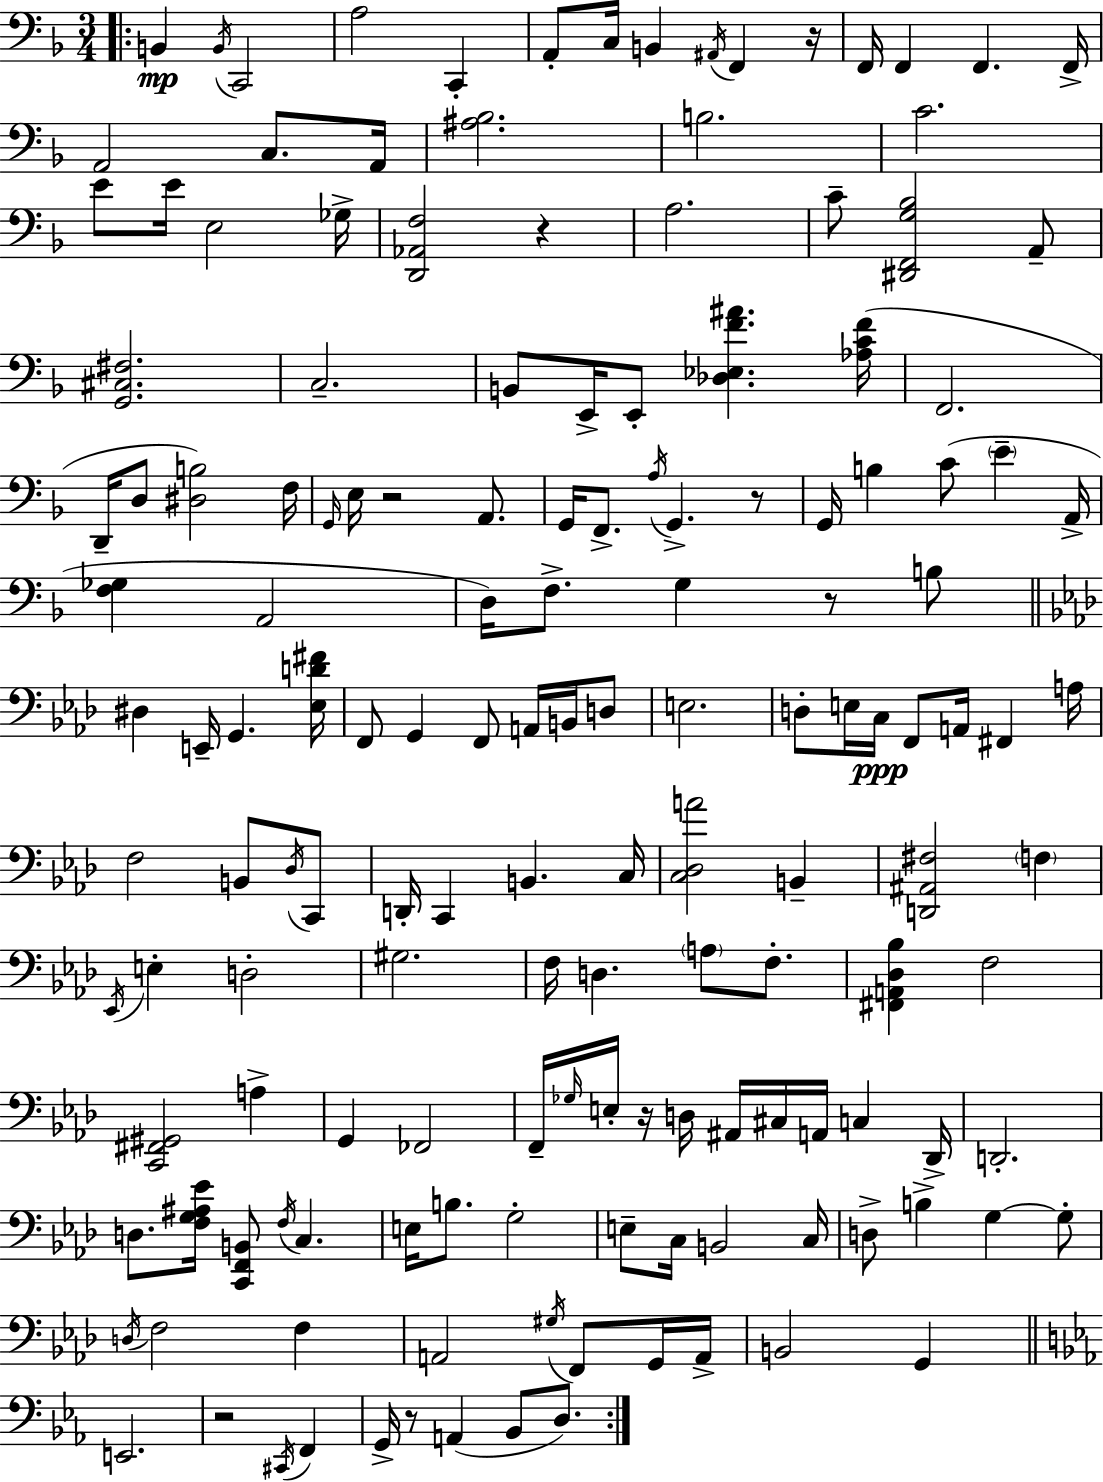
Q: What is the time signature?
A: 3/4